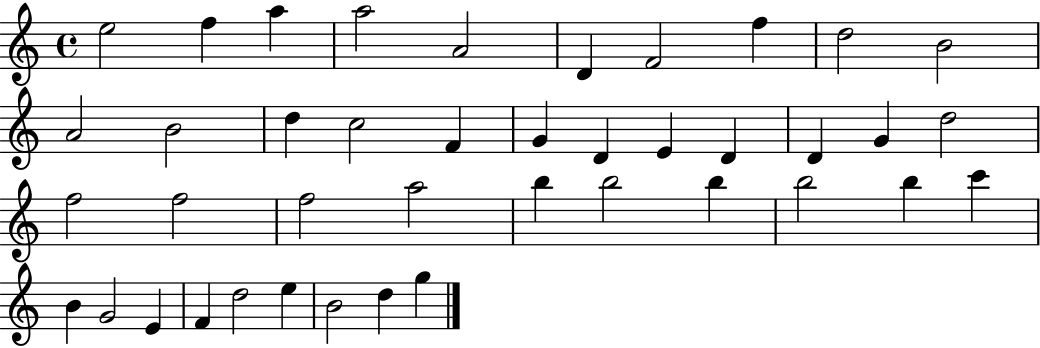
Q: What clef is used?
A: treble